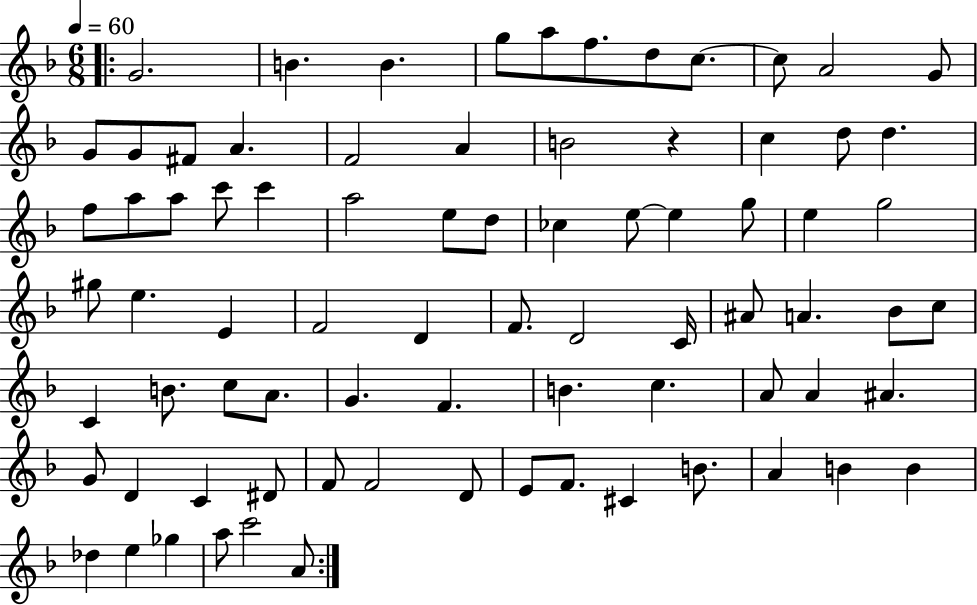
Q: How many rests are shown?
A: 1